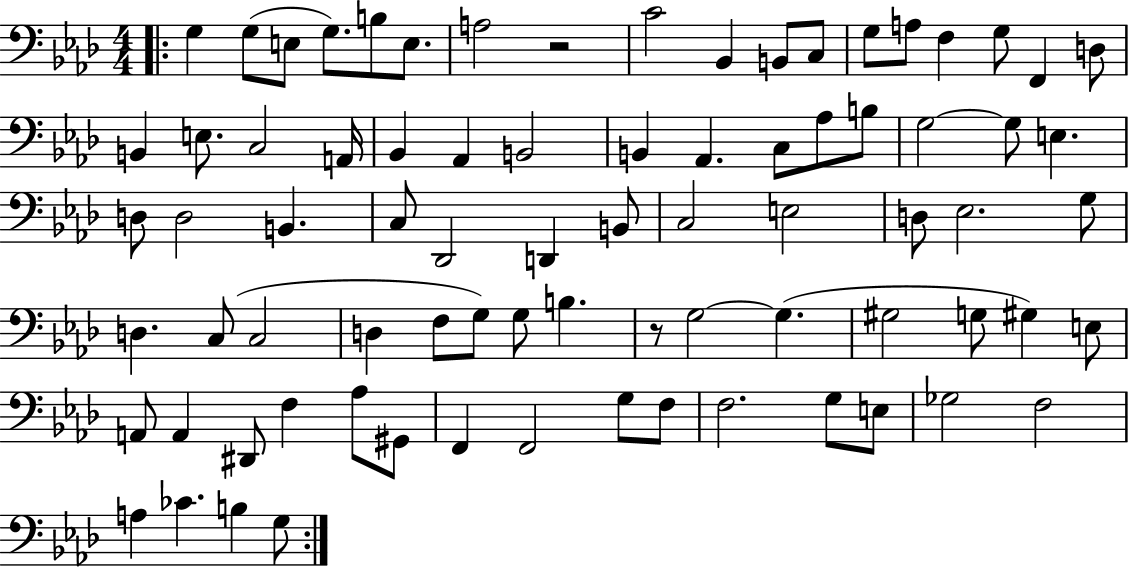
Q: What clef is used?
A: bass